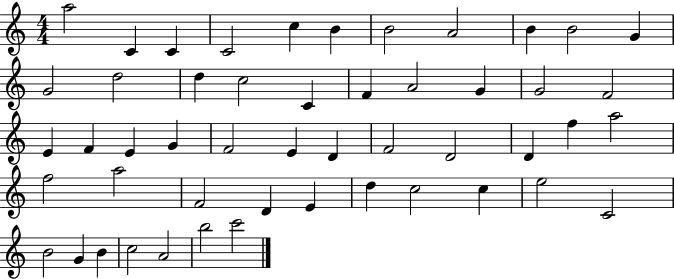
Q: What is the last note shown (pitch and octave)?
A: C6